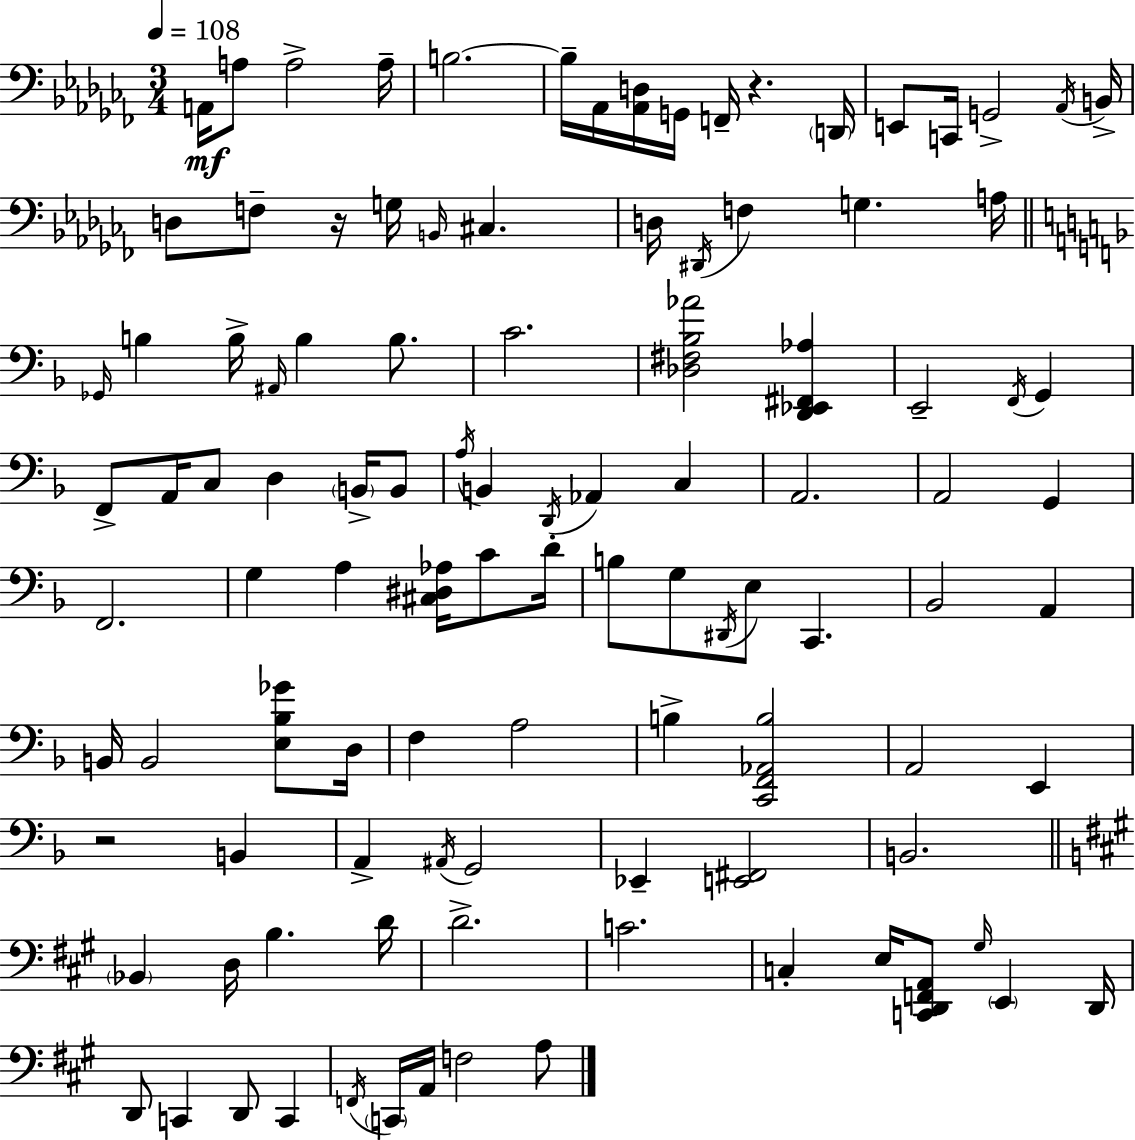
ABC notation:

X:1
T:
M:3/4
L:1/8
Q:1/4=108
K:Abm clef=bass
!mf!=A,,/2 =A, !accent!=A,4 !tenuto!=A,/2 | =B,6- | !tenuto!=B,/2 A,,/2 [A,,=D,]/2 =G,,/2 !tenuto!=F,,/2 z3 =D,,/2 | =E,, =C,,/2 !accent!=G,,4 {/A,,/2} !accent!=B,,/2 |
=D, !tenuto!=F, z/2 =G,/2 {=B,,/2} ^C,3 | =D,/2 {/^D,,/2} =F,2 =G,3 =A,/2 ||
K:Dm clef=bass
{_G,,/2} =B,2 !accent!=B,/2 {^A,,/2} =B,2 =B,3/2 | C6 | [_D,^F,B,_A]4 [=D,,_E,,^F,,_A,]2 | !tenuto!E,,4 {/F,,/2} G,,2 |
!accent!F,, A,,/2 C, D,2 !accent!=B,,/2 =B,, | {/A,/2} =B,,2 {/D,,/2} _A,,2 C,2 | A,,6 | A,,4 G,,2 |
F,,6 | G,2 A,2 [^C,^D,_A,]/2 =C .=D/2 | =B, G, {/^D,,/2} E, C,,3 | B,,4 A,,2 |
=B,,/2 =B,,4 [E,_B,_G] D,/2 | F,2 A,4 | !accent!=B,2 [C,,F,,_A,,=B,]4 | A,,4 E,,2 |
z4 =B,,2 | !accent!A,,2 {/^A,,/2} G,,4 | !tenuto!_E,,2 [=E,,^F,,]4 | =B,,6 ||
K:A clef=bass
_B,,2 D,/2 =B,3 D/2 | !accent!D6 | =C6 | .=C,2 E,/2 [=C,,D,,=F,,A,,] {G,/2} E,,2 D,,/2 |
D,, =C,,2 D,, =C,,2 | {/=F,,/2} =C,,/2 A,,/2 =F,4 A, |]